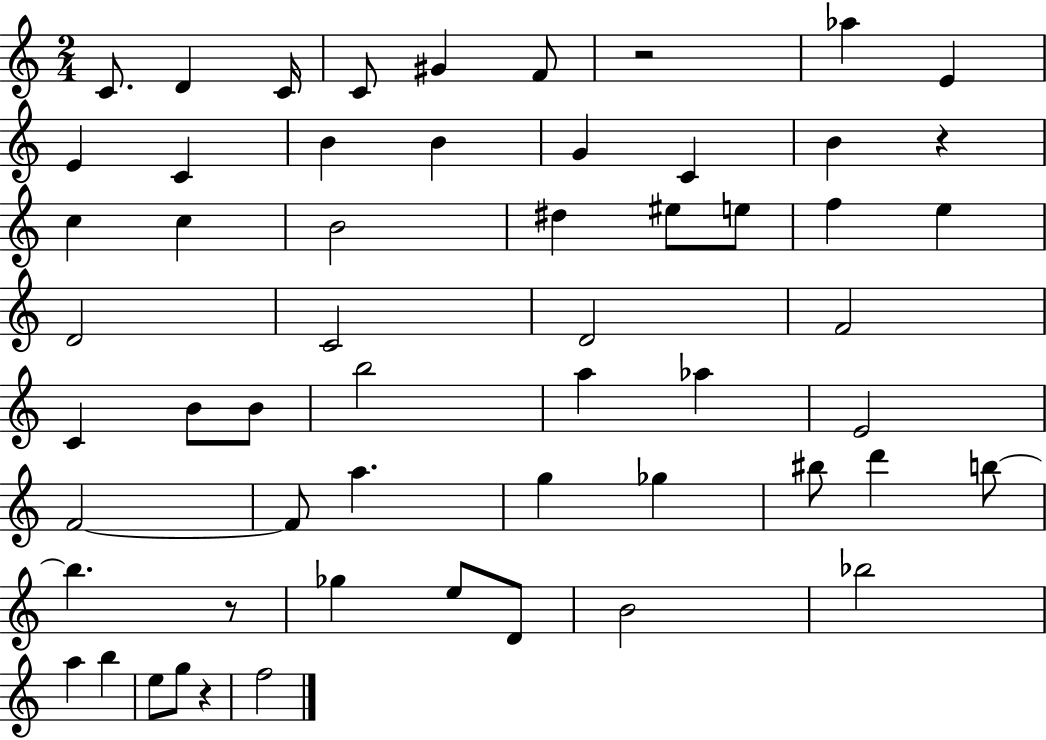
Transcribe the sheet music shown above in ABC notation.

X:1
T:
M:2/4
L:1/8
K:C
C3/2 D2 C/2 | C ^G2 F | z4 | _a2 E2 |
E2 C2 | B2 B2 | G2 C2 | B2 z2 |
c2 c2 | B4 | ^d2 ^e =e | f2 e2 |
D4 | C4 | D4 | F4 |
C2 B B | b4 | a2 _a2 | E4 |
F4- | F a3 | g2 _g2 | ^b d'2 =b- |
b3 z | _g2 e D | B4 | _b4 |
a2 b2 | e g z2 | f4 |]